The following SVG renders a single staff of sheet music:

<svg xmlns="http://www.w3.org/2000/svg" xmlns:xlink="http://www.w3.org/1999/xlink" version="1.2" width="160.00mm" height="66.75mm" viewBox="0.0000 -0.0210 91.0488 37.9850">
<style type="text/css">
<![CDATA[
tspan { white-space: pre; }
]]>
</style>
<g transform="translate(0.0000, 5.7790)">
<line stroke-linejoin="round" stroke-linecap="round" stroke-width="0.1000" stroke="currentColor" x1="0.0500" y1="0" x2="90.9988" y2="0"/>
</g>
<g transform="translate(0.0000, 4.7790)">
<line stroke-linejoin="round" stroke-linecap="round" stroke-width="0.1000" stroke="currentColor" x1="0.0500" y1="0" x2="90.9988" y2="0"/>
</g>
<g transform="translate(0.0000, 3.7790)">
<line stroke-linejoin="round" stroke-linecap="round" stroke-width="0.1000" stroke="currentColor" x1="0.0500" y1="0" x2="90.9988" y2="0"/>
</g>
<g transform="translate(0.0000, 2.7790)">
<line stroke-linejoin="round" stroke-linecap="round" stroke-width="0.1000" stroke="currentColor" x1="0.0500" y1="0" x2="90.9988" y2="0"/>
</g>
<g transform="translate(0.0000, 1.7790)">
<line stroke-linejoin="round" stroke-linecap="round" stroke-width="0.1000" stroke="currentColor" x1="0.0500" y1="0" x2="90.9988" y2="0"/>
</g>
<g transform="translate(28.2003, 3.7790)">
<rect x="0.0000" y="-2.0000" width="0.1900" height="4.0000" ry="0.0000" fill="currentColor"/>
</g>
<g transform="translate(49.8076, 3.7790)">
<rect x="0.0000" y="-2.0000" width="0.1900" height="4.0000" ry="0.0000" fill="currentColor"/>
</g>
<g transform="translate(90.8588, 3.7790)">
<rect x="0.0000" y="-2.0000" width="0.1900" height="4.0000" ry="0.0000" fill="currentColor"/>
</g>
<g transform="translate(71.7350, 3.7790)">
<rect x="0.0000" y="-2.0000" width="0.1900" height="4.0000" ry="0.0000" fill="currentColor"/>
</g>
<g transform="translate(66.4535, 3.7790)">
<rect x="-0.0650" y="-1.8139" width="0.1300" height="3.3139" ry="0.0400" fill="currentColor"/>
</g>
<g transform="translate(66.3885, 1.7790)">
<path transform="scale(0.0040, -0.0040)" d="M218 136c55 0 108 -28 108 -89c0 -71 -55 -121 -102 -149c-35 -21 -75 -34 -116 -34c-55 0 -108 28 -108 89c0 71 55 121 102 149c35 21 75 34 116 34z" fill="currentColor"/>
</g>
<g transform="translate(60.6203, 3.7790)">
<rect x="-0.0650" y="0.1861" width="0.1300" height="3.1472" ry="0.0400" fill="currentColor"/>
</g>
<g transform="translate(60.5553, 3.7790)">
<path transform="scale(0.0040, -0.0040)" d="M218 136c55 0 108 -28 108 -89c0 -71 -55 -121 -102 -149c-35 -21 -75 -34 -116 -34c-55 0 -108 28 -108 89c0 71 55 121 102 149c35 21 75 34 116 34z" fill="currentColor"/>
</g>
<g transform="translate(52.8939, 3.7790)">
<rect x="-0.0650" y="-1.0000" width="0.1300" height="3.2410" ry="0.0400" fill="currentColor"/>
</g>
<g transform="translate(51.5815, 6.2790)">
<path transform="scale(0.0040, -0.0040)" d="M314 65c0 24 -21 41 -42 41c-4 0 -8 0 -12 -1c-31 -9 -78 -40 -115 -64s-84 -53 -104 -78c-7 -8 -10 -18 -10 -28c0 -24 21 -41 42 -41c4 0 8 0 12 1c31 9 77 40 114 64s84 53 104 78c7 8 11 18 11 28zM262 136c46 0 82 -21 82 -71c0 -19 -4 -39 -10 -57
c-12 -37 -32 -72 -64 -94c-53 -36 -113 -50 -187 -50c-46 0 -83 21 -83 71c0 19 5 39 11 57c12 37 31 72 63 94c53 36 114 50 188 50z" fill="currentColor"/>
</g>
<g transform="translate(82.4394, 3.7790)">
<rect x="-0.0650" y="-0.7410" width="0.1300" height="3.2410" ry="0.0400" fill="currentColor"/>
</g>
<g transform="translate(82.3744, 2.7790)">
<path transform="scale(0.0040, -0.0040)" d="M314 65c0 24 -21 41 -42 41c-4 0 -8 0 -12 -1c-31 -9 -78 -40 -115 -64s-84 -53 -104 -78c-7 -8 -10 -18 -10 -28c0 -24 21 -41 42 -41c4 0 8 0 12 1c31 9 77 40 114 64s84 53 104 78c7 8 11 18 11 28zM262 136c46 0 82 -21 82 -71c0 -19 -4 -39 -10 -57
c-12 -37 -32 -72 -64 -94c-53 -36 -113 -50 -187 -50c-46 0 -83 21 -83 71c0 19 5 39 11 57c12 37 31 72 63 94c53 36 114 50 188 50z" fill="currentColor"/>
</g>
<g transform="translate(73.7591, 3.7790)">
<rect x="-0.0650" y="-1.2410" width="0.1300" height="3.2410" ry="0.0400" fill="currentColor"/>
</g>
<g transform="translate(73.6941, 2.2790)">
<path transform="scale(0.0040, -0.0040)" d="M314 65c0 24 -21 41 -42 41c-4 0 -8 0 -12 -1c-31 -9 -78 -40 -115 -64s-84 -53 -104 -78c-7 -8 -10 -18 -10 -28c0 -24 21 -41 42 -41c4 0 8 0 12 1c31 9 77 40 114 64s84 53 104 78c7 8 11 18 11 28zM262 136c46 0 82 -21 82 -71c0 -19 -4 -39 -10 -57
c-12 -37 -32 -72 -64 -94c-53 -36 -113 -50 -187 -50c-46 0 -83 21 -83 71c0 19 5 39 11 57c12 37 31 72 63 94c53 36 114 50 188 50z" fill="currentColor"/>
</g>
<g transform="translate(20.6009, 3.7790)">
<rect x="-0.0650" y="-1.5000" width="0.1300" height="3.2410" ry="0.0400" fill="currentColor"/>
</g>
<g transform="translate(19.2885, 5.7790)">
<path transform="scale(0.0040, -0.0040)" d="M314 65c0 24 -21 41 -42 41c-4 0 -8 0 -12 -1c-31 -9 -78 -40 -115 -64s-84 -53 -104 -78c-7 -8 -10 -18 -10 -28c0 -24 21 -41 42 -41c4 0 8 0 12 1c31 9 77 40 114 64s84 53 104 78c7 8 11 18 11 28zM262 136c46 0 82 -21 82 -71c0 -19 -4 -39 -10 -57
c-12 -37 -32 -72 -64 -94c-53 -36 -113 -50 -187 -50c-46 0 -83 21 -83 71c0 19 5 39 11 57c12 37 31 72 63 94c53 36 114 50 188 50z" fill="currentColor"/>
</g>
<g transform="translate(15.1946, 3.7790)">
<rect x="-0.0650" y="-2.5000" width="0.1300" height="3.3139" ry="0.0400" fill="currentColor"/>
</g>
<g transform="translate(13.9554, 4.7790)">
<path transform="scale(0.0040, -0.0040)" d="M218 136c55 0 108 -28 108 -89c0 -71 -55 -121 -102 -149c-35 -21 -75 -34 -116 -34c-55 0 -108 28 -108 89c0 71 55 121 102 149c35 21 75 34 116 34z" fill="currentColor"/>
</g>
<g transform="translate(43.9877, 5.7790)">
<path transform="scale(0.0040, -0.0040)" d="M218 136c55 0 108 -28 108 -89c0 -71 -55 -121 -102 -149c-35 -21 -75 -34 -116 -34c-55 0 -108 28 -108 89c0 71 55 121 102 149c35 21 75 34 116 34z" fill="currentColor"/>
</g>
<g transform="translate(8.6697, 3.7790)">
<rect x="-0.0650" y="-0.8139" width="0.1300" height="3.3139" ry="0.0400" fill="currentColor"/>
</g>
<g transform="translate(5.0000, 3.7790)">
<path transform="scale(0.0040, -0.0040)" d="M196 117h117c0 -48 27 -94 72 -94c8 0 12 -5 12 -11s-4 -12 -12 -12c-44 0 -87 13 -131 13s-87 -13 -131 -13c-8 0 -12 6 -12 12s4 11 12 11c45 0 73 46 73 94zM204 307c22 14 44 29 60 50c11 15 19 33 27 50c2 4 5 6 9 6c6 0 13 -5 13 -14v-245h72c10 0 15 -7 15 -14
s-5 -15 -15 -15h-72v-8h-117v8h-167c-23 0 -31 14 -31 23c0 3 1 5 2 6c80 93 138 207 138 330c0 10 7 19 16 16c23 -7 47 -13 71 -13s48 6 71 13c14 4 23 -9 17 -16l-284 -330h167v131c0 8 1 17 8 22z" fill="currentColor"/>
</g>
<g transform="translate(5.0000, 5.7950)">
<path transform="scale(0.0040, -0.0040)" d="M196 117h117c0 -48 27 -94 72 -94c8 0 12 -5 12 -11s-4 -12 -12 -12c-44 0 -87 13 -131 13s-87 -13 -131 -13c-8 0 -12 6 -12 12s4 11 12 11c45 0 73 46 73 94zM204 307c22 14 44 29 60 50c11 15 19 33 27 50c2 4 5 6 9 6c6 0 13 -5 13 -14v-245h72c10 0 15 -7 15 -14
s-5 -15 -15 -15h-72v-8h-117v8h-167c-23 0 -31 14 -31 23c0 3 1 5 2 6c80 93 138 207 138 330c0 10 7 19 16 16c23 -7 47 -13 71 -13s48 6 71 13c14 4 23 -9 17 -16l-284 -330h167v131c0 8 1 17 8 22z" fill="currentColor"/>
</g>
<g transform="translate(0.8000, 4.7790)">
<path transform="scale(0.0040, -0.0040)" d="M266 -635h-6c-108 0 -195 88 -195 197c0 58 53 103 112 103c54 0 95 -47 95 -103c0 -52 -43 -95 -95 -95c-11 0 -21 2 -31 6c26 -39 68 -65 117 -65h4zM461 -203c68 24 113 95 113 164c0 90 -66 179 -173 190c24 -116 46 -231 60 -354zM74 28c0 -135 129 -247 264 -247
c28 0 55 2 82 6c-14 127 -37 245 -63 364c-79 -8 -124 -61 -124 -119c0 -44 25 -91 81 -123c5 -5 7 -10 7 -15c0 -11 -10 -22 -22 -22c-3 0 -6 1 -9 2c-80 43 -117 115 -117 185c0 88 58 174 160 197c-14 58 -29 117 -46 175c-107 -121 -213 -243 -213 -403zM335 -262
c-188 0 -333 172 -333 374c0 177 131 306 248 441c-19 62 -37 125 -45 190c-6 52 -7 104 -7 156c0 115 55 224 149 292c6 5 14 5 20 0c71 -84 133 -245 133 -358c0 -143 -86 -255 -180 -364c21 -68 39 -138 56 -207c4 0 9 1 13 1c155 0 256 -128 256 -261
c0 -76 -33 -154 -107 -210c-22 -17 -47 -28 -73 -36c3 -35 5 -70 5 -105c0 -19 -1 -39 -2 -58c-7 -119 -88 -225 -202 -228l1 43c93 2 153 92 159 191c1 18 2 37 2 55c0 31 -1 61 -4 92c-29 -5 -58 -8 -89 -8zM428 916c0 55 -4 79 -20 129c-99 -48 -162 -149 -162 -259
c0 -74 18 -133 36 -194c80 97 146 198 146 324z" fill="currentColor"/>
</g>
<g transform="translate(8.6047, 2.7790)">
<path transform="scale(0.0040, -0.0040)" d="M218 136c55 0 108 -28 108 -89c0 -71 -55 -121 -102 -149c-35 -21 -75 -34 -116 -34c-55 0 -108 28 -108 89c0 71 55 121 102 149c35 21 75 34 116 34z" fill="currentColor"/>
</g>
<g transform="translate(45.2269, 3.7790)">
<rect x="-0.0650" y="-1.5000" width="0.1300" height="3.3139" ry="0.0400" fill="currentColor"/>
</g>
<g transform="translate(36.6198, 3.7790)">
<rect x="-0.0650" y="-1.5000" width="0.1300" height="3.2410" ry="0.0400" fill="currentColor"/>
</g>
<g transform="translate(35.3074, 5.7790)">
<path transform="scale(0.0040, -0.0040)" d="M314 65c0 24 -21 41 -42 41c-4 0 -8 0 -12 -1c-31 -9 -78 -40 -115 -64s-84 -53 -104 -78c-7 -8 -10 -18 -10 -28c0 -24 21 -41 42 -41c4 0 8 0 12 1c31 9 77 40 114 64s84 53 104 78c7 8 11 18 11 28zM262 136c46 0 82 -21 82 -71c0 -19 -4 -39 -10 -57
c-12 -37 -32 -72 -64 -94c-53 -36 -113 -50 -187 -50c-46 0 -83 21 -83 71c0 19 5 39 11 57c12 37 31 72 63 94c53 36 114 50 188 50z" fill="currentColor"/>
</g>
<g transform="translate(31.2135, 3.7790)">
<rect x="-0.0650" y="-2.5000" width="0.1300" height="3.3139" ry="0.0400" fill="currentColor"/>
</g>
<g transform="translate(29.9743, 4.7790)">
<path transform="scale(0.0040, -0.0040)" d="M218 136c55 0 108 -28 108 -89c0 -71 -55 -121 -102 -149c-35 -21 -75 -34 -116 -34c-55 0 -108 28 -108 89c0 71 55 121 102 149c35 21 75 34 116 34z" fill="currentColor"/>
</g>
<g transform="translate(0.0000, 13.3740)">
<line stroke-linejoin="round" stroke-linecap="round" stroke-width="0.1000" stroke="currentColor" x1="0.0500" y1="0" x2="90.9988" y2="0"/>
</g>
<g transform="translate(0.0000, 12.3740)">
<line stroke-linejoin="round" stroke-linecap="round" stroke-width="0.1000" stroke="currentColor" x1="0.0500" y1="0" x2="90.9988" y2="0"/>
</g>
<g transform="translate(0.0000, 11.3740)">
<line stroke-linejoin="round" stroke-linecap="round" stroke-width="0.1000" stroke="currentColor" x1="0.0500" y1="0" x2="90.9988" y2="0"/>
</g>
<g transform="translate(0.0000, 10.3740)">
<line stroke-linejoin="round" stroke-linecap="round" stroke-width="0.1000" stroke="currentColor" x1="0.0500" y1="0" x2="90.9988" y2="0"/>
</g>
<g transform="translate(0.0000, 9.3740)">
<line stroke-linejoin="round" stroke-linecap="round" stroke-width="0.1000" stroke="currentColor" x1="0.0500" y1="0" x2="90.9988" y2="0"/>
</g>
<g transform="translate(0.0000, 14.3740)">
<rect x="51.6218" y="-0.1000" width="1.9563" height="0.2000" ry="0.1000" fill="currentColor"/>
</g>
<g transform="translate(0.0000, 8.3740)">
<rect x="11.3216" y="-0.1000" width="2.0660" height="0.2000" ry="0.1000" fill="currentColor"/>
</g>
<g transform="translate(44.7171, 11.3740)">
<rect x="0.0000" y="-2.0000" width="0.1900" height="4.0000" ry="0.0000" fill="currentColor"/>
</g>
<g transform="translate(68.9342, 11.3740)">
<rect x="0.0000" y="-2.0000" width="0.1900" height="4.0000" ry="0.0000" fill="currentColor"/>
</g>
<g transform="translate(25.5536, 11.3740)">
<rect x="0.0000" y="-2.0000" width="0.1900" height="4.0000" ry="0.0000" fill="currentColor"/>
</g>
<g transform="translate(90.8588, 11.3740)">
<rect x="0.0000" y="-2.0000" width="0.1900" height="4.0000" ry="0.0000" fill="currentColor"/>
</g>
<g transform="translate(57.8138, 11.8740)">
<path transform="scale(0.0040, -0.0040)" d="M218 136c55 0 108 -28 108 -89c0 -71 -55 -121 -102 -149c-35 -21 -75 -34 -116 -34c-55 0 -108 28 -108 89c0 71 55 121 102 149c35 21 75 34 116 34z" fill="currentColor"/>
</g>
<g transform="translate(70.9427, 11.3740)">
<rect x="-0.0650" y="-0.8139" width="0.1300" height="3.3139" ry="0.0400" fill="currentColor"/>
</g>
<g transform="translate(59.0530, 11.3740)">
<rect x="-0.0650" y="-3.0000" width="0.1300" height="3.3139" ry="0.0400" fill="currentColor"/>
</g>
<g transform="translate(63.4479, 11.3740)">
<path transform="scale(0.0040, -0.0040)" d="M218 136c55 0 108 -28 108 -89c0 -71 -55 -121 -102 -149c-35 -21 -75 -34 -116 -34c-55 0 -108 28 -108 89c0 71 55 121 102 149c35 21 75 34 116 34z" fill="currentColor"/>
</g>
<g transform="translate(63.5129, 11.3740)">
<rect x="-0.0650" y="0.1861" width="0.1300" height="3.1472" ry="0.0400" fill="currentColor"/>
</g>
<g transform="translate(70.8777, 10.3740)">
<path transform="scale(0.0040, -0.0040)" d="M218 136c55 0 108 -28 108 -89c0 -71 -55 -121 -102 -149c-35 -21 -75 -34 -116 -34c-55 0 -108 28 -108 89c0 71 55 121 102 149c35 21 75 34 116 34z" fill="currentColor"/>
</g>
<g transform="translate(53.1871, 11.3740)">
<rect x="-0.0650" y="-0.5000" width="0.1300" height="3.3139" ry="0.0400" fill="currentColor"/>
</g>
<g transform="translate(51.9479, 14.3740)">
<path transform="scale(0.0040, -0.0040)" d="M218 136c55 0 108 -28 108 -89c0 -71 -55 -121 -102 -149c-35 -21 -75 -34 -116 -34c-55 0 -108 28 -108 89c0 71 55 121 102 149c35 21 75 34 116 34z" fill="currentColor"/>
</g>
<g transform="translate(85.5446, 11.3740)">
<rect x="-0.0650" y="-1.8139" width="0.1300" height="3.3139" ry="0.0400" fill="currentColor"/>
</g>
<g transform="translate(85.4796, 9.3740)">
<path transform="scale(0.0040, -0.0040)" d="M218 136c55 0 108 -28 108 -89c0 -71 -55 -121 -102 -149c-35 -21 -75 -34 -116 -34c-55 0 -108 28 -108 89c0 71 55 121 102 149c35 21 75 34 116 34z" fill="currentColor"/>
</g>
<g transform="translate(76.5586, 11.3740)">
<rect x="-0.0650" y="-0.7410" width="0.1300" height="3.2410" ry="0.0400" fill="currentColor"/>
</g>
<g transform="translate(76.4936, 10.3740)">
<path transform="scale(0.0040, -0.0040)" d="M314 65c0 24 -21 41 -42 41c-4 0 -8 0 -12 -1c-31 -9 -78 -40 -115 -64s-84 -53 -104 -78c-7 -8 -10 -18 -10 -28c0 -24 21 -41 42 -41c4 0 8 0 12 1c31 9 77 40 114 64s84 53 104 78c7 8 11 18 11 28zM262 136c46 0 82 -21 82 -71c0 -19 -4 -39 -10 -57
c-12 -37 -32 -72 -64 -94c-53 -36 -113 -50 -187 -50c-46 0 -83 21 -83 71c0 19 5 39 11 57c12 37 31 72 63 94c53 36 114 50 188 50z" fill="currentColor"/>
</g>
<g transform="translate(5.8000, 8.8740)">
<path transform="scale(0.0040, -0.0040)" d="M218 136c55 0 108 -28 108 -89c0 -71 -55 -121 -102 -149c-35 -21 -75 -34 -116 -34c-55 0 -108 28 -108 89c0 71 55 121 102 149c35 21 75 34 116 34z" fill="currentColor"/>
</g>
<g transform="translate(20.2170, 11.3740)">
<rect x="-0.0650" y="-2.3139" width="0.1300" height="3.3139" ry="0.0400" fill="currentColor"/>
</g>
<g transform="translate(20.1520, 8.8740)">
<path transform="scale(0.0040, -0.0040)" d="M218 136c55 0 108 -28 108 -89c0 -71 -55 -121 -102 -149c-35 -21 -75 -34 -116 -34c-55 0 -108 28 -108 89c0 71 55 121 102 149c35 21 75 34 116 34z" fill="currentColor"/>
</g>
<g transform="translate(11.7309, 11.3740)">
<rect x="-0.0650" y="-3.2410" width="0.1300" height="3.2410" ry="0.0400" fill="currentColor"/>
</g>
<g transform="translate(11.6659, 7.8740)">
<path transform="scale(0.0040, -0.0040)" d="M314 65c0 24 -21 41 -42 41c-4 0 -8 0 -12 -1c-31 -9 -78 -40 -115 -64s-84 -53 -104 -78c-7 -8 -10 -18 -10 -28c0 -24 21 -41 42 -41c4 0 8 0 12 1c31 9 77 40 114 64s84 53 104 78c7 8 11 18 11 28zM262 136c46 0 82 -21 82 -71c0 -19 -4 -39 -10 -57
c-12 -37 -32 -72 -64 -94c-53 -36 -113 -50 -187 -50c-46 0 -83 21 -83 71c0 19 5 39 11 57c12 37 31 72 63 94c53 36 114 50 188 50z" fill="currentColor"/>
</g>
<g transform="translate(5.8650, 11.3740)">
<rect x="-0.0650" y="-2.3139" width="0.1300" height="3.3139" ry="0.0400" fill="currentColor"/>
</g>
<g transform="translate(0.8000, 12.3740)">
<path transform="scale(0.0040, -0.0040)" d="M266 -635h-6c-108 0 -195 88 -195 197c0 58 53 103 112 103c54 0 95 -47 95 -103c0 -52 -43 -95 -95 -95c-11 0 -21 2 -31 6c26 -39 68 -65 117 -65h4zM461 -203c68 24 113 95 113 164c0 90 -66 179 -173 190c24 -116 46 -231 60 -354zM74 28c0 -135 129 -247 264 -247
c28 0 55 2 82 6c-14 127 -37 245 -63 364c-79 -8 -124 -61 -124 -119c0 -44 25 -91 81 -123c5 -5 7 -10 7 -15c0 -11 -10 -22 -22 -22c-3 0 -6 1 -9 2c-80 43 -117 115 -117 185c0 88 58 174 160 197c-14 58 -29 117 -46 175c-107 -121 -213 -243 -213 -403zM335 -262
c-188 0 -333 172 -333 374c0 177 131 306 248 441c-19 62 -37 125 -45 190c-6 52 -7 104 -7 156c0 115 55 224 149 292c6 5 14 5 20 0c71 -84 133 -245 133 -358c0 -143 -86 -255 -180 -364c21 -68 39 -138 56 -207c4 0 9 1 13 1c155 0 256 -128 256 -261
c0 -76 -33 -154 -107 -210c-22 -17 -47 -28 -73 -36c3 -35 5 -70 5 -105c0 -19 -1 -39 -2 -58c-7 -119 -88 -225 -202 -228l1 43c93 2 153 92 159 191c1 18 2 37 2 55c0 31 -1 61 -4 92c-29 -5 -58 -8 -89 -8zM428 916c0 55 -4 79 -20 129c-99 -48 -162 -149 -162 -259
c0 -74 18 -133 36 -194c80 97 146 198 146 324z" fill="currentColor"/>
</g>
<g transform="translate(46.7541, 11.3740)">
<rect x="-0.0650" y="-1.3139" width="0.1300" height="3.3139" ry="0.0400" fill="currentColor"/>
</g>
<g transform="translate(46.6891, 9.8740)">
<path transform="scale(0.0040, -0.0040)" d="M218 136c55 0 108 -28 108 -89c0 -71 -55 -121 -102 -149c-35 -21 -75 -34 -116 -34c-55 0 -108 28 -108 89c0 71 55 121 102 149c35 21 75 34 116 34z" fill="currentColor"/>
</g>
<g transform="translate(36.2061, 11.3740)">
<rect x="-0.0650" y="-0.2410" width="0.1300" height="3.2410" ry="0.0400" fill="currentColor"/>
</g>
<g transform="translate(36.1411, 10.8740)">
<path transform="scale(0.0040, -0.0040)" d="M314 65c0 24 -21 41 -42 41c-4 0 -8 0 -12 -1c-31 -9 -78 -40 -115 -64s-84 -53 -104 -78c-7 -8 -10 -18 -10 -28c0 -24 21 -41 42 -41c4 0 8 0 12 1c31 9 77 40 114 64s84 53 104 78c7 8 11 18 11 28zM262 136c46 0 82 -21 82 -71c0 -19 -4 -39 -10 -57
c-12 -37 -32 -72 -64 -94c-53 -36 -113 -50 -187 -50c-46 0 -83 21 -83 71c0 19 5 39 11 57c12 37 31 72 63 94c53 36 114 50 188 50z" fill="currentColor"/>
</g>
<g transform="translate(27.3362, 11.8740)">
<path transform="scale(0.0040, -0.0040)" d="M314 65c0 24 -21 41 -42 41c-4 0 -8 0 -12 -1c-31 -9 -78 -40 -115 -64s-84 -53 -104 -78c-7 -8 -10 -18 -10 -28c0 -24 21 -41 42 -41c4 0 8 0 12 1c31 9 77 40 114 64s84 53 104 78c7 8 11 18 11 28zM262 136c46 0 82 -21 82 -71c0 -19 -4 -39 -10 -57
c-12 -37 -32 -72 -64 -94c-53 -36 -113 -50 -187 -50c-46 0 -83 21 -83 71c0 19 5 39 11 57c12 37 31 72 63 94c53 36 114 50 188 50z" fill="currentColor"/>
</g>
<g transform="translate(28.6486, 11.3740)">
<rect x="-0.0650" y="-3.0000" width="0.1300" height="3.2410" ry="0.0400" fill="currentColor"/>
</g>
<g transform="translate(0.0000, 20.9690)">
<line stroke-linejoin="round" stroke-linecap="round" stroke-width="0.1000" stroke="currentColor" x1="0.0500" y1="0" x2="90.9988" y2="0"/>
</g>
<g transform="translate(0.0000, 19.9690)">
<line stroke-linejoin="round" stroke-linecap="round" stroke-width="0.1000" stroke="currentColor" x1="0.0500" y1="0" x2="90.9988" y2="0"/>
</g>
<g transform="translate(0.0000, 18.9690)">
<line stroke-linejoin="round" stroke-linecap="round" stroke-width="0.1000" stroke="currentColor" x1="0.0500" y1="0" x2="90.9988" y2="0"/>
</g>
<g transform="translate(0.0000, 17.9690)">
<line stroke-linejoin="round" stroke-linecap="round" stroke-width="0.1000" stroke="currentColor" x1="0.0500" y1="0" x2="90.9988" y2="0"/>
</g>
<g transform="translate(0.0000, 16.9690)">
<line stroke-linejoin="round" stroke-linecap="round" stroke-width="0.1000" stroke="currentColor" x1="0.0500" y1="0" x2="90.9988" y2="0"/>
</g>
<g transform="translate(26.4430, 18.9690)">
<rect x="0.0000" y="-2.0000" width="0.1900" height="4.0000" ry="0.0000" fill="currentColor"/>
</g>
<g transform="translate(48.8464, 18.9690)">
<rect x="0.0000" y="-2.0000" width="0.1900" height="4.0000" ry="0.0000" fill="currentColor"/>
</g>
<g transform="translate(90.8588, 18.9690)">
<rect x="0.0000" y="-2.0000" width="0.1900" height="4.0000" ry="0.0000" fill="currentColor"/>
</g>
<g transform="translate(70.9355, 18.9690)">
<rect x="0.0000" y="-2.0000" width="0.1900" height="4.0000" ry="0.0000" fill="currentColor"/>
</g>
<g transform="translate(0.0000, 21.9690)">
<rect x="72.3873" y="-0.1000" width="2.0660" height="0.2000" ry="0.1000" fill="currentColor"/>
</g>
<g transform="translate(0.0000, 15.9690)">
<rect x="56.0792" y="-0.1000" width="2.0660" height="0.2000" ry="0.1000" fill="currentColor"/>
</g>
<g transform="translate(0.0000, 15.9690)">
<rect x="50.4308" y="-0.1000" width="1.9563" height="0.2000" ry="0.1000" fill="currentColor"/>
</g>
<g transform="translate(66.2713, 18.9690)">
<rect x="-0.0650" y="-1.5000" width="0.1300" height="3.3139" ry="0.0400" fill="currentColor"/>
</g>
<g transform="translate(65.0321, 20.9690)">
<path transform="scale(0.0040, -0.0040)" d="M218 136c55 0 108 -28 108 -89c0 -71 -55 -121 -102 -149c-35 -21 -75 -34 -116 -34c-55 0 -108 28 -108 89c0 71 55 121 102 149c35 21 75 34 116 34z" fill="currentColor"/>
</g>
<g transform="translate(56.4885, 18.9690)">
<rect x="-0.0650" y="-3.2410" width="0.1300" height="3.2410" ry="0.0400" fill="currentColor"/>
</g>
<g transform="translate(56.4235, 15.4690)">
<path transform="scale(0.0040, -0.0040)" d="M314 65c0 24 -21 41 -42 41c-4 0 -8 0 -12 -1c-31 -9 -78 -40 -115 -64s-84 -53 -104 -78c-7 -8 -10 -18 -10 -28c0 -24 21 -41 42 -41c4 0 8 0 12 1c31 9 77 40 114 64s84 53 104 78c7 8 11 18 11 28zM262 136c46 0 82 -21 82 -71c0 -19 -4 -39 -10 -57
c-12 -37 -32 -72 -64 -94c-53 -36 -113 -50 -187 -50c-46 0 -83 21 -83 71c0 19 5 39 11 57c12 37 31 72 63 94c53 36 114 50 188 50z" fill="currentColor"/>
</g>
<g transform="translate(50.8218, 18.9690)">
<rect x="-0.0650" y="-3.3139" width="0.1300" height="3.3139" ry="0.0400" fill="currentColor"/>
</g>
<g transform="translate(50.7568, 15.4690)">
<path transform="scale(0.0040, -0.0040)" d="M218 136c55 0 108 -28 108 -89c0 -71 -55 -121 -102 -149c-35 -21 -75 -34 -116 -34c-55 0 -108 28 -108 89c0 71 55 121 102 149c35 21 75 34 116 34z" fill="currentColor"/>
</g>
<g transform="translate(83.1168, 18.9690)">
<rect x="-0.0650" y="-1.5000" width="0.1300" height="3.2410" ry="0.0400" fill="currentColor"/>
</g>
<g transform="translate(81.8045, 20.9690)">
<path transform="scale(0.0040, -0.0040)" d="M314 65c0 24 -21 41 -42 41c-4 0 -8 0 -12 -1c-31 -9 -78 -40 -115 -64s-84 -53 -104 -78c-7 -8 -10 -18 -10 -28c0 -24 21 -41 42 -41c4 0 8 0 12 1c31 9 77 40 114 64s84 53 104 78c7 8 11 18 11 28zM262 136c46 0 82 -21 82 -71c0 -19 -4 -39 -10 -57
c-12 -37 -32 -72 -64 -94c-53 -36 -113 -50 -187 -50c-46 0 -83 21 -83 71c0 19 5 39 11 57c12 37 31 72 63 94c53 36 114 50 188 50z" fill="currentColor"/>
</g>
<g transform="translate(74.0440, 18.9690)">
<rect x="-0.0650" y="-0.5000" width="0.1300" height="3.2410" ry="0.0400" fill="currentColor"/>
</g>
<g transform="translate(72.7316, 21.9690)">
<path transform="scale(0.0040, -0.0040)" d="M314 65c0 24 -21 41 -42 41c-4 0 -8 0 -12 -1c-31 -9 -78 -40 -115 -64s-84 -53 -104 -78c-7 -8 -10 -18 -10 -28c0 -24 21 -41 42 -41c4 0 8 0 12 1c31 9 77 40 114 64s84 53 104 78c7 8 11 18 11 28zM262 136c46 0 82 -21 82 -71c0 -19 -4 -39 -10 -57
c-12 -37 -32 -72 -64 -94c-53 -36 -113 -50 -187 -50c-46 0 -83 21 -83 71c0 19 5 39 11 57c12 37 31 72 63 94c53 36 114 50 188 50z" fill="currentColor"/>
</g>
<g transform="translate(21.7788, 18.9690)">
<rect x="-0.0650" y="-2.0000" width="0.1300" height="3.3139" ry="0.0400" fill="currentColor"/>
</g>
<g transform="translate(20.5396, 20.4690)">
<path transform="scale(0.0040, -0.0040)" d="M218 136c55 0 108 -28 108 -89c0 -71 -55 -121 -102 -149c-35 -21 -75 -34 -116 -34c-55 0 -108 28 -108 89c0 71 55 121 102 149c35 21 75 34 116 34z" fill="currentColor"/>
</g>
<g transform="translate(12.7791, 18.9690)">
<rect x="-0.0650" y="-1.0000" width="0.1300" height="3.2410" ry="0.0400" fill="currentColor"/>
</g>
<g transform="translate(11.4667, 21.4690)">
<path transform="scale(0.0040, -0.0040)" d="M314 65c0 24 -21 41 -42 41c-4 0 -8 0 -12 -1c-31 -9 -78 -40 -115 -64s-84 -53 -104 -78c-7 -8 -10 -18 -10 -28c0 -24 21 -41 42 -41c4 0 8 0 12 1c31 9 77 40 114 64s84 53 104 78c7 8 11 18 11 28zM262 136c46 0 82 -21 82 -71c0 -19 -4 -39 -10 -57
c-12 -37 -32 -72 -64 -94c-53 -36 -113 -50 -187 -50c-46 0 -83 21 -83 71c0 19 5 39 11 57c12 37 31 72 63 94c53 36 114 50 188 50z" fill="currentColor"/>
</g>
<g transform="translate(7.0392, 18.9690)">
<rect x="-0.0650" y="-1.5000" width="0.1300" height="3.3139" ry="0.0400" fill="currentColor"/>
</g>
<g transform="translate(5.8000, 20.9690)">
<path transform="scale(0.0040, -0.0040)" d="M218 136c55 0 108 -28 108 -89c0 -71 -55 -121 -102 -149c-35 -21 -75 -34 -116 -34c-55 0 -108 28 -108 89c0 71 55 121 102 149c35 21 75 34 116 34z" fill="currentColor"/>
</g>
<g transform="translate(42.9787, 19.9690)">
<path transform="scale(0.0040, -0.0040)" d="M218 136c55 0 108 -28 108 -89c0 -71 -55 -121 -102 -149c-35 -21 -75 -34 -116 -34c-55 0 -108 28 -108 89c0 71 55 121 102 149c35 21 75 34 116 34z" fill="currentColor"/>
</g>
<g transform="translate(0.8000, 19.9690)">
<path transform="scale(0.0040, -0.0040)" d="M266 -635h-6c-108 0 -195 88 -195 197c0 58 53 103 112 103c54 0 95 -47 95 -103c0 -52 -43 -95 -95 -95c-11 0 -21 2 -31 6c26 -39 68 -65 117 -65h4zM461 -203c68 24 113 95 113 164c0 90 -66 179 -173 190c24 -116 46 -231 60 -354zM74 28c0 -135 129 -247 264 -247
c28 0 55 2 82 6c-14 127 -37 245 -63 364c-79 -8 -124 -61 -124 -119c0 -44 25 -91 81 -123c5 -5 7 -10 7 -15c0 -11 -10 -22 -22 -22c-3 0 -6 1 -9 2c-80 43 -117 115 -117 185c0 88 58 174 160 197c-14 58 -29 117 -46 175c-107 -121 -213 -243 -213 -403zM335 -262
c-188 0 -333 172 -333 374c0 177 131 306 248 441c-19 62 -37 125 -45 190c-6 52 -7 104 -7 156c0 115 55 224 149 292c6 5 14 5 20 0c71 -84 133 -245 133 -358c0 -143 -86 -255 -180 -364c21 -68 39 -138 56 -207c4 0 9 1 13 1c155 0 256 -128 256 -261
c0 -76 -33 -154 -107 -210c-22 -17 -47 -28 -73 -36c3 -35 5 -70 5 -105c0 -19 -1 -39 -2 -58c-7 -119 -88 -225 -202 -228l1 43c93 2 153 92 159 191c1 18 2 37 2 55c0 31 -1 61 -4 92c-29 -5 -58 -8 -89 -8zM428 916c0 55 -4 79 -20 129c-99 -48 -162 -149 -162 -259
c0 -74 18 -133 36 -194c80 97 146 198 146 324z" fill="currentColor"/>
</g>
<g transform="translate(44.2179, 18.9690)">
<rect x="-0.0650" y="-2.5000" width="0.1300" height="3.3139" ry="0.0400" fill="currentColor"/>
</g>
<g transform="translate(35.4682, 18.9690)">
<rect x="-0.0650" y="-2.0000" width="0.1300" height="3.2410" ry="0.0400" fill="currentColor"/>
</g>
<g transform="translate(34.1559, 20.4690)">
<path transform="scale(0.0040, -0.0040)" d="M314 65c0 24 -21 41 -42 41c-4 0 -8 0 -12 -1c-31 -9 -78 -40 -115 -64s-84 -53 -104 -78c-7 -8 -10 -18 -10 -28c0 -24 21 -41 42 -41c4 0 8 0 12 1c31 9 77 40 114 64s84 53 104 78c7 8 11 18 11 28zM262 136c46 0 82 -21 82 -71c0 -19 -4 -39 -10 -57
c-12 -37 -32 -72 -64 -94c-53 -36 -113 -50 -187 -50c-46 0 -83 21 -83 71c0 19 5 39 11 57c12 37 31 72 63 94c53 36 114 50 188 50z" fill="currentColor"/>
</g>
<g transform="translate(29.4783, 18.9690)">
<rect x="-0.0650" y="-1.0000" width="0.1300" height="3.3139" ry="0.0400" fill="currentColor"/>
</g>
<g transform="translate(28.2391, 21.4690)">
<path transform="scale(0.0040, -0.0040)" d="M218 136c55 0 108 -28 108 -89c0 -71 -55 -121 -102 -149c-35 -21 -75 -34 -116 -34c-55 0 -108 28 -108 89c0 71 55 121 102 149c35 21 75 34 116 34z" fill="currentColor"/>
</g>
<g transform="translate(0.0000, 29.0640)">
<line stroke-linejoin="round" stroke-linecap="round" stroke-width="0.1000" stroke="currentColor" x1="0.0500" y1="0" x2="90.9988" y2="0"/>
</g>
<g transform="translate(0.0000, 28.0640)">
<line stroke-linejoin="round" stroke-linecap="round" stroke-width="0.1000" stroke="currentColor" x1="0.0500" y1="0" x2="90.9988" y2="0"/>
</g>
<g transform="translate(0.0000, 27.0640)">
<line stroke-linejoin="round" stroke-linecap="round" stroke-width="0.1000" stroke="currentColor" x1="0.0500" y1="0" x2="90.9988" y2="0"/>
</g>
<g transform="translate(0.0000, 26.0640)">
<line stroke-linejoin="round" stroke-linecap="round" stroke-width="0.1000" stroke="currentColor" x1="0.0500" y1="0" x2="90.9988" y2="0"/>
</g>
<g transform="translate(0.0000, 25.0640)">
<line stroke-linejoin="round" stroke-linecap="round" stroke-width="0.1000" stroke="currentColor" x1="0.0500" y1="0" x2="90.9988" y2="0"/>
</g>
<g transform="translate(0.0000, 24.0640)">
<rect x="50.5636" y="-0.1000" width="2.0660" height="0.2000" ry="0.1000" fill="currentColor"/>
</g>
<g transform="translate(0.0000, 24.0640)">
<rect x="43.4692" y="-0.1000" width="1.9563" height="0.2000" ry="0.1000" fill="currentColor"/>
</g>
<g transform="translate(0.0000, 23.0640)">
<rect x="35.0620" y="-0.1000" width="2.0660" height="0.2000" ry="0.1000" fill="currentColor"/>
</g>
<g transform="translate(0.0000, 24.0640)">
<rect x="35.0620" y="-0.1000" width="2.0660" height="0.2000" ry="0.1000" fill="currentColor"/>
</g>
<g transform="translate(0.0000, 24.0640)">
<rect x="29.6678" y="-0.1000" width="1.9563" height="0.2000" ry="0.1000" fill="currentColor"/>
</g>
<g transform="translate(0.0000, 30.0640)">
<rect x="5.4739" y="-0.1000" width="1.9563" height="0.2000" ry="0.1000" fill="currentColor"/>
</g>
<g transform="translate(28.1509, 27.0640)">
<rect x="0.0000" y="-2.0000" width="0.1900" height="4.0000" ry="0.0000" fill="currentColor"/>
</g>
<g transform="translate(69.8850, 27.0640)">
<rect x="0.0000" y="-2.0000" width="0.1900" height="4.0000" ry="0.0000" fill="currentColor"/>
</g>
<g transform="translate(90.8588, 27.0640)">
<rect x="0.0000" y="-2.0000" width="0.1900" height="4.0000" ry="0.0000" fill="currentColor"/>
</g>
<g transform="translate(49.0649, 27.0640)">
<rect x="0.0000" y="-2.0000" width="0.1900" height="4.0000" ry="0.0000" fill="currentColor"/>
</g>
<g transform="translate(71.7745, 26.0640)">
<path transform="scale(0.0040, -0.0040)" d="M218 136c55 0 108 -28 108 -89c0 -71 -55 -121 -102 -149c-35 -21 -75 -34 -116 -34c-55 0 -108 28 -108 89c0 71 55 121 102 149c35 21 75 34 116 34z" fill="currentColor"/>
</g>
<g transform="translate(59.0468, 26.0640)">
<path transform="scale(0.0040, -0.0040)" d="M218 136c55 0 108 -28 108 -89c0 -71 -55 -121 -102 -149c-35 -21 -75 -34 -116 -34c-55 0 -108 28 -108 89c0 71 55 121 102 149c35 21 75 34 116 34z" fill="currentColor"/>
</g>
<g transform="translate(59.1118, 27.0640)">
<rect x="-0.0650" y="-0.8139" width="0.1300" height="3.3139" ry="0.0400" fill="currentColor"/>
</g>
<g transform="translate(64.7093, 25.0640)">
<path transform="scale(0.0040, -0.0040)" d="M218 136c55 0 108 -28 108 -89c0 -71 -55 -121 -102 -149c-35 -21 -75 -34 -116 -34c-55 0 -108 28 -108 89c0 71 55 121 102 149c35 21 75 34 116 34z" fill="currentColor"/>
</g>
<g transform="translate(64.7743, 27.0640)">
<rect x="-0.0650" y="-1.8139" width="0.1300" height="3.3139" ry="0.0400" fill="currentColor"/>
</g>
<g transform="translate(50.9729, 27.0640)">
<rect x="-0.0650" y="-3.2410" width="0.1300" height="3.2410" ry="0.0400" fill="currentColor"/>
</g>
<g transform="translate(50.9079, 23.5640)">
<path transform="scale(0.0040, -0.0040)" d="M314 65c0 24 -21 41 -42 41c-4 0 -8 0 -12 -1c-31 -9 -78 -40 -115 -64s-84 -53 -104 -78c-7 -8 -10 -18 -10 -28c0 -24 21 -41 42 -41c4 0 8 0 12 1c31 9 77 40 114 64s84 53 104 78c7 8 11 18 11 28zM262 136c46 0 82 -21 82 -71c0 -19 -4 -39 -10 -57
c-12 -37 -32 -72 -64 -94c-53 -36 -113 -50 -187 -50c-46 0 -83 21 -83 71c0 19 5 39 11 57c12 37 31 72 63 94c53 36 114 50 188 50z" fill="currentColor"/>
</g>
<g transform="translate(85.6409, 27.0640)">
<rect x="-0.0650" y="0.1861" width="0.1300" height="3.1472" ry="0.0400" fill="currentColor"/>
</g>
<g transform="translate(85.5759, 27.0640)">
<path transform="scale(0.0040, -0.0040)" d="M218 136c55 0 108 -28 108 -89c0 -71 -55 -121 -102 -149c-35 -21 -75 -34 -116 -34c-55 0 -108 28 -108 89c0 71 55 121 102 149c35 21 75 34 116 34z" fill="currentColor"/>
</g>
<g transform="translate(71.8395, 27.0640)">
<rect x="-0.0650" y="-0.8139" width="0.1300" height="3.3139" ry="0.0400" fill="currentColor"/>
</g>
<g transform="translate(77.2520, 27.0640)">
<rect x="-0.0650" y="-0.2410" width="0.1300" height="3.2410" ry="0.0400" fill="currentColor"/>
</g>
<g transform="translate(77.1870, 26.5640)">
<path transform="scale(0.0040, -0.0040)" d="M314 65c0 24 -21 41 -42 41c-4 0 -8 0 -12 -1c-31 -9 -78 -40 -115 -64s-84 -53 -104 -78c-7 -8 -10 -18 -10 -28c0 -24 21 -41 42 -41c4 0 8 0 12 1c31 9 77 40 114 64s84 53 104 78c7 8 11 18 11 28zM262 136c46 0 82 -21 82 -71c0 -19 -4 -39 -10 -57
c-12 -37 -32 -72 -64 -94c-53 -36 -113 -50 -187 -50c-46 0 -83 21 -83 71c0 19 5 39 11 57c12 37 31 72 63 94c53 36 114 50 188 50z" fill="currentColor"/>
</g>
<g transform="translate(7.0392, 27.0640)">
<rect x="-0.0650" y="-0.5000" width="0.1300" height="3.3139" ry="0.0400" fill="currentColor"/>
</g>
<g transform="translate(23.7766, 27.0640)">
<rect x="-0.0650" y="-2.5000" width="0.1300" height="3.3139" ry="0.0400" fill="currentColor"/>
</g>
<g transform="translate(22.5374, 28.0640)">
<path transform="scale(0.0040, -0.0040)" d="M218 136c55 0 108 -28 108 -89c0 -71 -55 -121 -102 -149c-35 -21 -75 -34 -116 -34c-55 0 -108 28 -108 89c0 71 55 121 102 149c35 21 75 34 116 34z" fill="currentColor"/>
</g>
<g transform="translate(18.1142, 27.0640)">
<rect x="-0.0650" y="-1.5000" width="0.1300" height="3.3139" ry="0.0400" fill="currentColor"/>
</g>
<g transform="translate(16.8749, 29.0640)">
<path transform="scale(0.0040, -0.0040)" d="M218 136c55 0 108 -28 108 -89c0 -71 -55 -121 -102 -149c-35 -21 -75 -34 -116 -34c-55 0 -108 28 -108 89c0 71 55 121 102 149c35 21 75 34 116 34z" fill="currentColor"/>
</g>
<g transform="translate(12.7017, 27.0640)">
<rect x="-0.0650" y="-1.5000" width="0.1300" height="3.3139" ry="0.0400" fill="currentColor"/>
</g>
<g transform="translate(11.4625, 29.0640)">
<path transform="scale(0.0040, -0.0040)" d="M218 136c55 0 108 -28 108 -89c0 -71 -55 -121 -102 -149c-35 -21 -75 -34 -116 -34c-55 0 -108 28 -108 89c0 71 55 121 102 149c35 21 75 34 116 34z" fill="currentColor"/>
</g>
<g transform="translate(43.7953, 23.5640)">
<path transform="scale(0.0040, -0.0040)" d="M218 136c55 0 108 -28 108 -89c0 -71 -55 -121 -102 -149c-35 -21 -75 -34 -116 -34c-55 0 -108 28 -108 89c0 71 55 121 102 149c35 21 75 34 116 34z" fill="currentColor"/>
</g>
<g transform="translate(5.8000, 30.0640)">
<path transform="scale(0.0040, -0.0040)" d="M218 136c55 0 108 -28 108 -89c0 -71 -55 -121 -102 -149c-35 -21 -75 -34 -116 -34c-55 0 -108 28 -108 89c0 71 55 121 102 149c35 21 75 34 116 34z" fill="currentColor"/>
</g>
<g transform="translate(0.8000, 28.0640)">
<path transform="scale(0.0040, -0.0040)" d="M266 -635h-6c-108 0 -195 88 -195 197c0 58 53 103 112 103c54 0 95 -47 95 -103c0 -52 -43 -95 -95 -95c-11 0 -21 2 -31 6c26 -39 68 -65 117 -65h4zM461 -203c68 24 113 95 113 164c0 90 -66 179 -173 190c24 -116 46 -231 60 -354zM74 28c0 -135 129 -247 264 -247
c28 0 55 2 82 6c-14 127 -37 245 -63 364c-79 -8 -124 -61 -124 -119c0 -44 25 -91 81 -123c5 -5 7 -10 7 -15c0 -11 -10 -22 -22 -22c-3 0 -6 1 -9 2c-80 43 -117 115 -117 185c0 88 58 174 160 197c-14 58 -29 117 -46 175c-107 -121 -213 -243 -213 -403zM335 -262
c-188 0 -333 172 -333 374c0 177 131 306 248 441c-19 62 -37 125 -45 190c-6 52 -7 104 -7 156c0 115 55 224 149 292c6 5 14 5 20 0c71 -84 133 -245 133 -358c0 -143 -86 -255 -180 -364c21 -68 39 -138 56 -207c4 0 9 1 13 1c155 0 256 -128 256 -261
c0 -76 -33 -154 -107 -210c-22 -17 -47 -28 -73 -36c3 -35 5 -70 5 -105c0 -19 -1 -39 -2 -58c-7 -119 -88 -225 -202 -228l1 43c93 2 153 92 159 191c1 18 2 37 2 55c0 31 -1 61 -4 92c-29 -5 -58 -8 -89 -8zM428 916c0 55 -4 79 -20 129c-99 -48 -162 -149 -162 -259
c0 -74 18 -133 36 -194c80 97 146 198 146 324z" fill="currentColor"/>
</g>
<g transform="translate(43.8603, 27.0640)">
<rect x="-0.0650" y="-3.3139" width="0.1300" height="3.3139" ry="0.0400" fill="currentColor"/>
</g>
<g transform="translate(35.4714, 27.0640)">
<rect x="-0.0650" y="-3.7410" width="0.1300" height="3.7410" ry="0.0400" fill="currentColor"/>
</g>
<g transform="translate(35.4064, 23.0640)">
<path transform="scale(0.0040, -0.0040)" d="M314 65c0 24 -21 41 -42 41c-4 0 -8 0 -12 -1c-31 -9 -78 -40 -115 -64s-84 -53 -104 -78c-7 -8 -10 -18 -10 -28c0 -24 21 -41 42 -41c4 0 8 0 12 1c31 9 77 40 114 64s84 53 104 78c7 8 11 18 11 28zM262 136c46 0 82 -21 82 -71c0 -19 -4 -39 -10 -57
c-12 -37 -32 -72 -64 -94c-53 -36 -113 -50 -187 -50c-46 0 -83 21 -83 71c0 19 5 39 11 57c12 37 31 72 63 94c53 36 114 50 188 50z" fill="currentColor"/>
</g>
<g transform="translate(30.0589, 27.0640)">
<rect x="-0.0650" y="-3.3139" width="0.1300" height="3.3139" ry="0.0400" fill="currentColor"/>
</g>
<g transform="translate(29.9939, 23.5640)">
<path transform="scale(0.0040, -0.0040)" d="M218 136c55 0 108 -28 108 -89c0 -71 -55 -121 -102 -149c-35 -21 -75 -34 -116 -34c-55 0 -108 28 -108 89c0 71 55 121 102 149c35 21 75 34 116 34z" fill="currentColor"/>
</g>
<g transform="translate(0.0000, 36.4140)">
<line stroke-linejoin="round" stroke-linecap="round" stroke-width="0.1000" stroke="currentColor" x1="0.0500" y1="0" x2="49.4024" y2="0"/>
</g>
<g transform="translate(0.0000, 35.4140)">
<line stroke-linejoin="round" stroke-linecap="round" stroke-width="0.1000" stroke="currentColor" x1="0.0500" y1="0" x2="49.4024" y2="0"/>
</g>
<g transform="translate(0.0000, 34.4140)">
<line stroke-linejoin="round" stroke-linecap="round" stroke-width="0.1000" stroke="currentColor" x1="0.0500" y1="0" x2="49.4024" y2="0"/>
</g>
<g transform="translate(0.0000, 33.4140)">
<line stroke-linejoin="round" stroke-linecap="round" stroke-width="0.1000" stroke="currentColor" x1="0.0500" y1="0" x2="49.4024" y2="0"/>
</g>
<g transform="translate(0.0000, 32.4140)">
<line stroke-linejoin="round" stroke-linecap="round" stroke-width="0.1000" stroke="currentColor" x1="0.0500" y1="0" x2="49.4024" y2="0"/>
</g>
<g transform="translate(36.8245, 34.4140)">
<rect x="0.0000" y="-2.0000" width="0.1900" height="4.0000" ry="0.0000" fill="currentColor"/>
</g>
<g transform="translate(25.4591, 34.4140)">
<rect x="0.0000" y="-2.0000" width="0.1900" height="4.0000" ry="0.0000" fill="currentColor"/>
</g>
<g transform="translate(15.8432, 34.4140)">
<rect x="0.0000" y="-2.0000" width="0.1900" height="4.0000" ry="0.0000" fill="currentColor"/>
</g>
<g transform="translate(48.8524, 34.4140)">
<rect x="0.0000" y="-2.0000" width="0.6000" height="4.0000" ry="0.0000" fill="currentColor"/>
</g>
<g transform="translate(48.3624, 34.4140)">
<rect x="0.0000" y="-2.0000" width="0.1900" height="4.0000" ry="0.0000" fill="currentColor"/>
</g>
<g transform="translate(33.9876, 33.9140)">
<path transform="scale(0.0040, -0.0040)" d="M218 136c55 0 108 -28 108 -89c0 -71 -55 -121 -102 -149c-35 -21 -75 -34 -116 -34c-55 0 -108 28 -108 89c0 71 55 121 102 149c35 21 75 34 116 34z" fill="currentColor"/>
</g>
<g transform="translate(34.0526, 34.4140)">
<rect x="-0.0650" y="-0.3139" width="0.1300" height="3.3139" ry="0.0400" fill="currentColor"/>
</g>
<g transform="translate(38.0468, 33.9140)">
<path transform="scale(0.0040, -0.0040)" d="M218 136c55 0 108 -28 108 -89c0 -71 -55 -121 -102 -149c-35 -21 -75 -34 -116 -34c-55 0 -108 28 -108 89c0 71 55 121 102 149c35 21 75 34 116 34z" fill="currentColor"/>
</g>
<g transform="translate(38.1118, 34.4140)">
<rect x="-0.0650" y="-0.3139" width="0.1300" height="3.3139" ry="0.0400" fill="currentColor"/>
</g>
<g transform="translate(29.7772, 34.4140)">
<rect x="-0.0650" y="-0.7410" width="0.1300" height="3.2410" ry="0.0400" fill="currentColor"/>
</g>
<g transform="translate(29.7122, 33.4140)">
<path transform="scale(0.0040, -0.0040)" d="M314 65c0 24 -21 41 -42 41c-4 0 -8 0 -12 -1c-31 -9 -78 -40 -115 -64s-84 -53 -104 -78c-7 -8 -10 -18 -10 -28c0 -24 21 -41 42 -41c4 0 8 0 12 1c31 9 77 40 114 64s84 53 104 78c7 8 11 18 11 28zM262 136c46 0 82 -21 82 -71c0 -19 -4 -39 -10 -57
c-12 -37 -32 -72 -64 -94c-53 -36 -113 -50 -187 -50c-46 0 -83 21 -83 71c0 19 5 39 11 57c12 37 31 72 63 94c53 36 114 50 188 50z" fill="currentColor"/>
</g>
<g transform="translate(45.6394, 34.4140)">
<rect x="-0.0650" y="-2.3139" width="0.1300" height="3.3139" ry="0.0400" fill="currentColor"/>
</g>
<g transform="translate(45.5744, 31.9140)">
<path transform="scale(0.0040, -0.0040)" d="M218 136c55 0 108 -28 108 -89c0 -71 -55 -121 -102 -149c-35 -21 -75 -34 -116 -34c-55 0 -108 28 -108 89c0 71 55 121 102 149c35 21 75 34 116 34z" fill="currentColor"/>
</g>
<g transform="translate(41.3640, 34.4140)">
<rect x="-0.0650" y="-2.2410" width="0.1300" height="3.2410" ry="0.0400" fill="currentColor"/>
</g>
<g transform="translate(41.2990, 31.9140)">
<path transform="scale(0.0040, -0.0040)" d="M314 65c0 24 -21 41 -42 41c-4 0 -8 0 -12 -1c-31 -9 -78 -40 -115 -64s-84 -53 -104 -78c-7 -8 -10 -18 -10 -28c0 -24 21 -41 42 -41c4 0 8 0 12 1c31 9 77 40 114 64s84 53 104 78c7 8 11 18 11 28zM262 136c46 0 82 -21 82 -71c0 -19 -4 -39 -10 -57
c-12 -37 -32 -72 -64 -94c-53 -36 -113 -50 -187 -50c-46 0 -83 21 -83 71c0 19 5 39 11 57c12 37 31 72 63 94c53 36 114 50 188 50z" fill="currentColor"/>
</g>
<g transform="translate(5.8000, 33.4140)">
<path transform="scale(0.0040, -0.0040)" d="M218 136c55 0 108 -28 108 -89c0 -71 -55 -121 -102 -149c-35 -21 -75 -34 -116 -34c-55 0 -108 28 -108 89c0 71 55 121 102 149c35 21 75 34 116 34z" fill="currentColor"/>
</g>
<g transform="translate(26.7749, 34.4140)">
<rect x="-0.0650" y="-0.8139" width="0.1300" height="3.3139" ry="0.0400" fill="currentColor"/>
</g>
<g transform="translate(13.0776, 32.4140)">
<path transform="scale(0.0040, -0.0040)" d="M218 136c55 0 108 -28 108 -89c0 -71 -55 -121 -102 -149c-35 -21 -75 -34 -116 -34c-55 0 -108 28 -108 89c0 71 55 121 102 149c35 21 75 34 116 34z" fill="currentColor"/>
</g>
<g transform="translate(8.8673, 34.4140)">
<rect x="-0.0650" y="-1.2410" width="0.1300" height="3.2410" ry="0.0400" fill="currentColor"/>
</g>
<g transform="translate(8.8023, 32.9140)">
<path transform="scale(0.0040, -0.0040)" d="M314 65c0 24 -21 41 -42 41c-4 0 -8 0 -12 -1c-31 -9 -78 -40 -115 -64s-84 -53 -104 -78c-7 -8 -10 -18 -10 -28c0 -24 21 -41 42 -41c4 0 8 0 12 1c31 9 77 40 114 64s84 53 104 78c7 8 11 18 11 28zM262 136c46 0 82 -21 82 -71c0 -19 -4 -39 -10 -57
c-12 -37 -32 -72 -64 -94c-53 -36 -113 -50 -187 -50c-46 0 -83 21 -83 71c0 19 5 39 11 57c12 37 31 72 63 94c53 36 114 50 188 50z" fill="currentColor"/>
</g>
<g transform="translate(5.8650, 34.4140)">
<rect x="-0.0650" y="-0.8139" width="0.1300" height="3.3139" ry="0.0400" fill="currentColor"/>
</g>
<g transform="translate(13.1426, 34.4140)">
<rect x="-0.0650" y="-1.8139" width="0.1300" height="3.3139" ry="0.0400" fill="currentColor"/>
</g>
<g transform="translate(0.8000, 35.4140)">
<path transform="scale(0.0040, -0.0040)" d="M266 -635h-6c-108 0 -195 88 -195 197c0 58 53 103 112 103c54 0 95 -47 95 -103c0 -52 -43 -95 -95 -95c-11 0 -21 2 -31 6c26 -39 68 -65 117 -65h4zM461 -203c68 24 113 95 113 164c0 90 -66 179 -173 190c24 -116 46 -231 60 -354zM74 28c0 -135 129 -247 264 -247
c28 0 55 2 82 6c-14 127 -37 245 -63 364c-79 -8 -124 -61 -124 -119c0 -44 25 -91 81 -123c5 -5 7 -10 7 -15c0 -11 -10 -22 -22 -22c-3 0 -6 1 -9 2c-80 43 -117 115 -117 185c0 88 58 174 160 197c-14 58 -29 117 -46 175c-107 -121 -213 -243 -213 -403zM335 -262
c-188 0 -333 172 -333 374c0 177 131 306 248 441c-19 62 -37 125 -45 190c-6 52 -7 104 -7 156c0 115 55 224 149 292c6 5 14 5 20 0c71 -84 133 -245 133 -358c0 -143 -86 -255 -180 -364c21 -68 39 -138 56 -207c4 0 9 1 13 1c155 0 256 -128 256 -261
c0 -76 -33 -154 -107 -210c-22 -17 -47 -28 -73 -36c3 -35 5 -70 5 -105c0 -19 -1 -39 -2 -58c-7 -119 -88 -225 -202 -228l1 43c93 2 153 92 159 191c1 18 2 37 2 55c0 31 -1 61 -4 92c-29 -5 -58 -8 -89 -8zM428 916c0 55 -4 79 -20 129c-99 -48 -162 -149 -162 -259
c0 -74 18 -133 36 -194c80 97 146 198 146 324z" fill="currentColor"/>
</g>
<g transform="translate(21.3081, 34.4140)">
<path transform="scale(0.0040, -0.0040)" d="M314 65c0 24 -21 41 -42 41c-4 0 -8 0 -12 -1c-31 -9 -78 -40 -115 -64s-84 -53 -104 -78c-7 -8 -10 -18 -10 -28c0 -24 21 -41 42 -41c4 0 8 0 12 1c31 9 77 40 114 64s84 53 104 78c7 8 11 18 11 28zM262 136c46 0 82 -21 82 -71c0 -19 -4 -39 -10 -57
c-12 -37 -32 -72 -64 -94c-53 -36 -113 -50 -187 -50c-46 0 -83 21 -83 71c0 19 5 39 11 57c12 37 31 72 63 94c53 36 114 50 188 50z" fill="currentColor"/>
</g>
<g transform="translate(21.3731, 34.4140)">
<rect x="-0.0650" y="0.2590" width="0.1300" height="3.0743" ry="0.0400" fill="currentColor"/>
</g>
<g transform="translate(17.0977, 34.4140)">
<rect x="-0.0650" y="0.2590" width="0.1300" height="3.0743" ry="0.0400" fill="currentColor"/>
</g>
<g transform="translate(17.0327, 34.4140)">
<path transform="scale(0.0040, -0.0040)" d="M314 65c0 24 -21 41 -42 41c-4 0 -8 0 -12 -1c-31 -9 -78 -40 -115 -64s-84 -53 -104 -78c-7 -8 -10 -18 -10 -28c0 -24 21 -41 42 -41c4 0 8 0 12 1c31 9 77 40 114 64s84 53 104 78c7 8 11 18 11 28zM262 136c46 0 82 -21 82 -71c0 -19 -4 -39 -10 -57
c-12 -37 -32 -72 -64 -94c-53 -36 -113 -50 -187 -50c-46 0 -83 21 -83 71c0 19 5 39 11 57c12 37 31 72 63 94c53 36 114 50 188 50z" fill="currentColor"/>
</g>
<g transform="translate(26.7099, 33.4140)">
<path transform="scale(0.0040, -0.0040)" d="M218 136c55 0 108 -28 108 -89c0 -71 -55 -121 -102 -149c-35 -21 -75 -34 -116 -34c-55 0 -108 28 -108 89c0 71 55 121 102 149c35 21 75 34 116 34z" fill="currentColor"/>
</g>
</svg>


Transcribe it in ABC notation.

X:1
T:
M:4/4
L:1/8
K:C
d2 G2 E4 | G2 E4 E2 | D4 B2 f2 | e4 d4 |
g2 b4 g2 | A4 c4 | e2 C2 A2 B2 | d2 d4 f2 |
E2 D4 F2 | D2 F4 G2 | b2 b4 E2 | C4 E4 |
C2 E2 E2 G2 | b2 c'4 b2 | b4 d2 f2 | d2 c4 B2 |
d2 e4 f2 | B4 B4 | d2 d4 c2 | c2 g4 g2 |]